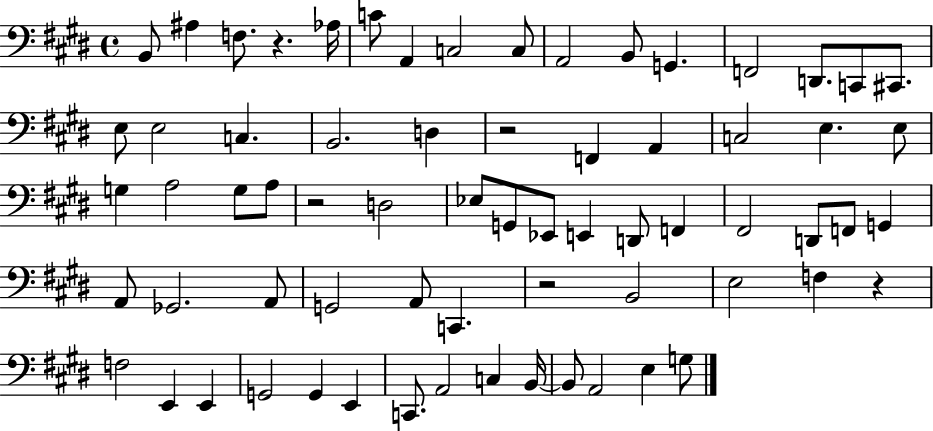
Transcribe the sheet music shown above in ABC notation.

X:1
T:
M:C
L:1/8
K:E clef=bass
B,, ^A,2 =F,3/2 z3 _A,/2 | =C A,,2 =C,4 =C, | A,,4 B,, =G,,3 | =F,,4 =D,,3/2 =C,, ^C,,3/2 |
E, E,4 =C,3 | B,,6 =D,2 | z4 =F,,2 A,,2 | =C,4 E,3 E, |
=G,2 A,4 =G, A, | z4 =D,4 | _E, =G,, _E,, =E,,2 =D,, =F,,2 | F,,4 =D,, =F,, =G,,2 |
A,, _G,,6 A,, | =G,,4 A,, =C,,3 | z4 B,,4 | E,4 =F,2 z2 |
=F,4 E,,2 E,,2 | =G,,4 =G,,2 E,,2 | =C,,3/2 A,,4 =C,2 B,,/2- | B,, A,,4 E,2 =G, |]